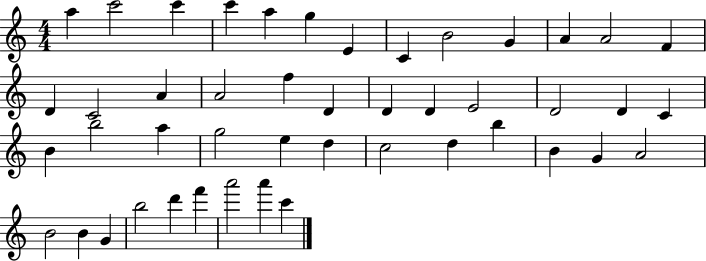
{
  \clef treble
  \numericTimeSignature
  \time 4/4
  \key c \major
  a''4 c'''2 c'''4 | c'''4 a''4 g''4 e'4 | c'4 b'2 g'4 | a'4 a'2 f'4 | \break d'4 c'2 a'4 | a'2 f''4 d'4 | d'4 d'4 e'2 | d'2 d'4 c'4 | \break b'4 b''2 a''4 | g''2 e''4 d''4 | c''2 d''4 b''4 | b'4 g'4 a'2 | \break b'2 b'4 g'4 | b''2 d'''4 f'''4 | a'''2 a'''4 c'''4 | \bar "|."
}